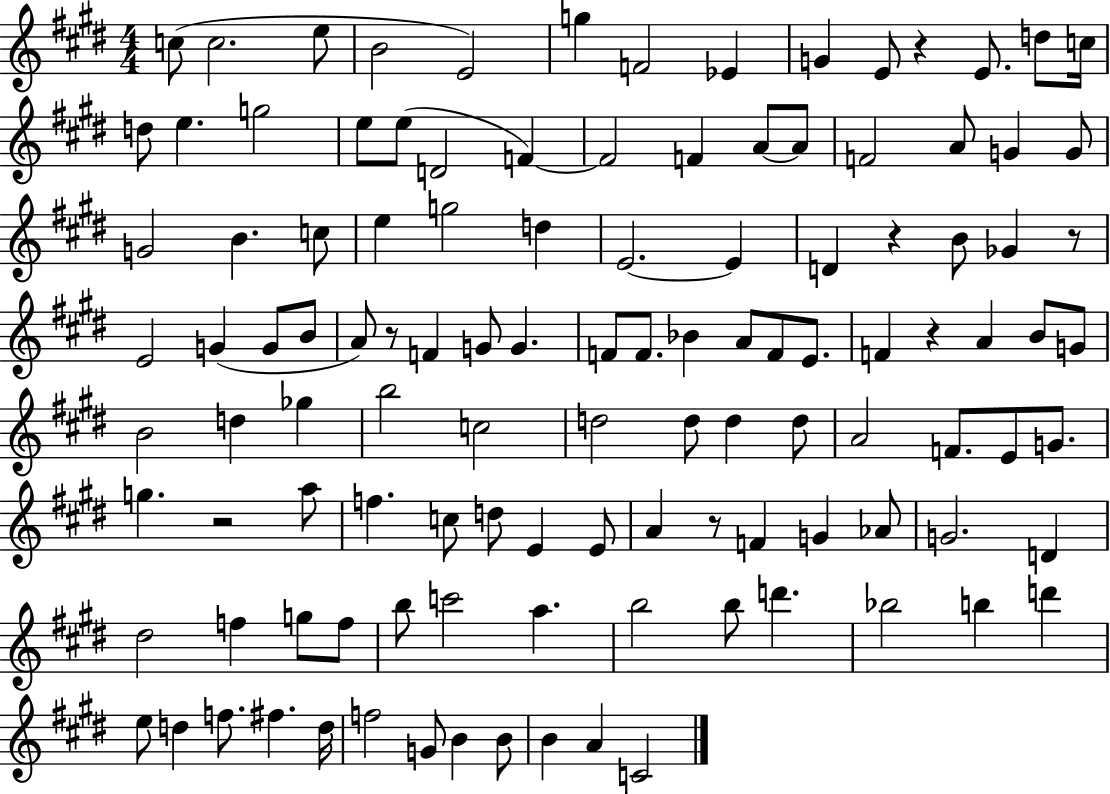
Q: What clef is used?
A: treble